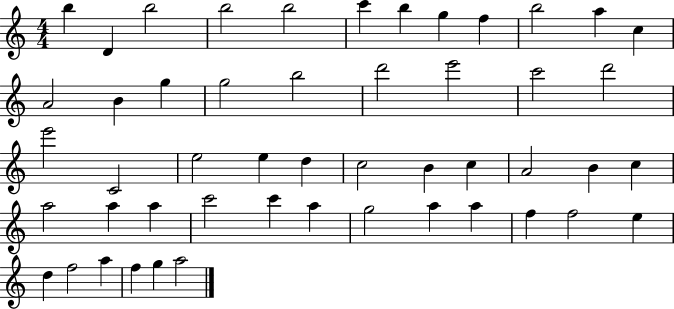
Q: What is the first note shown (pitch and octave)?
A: B5